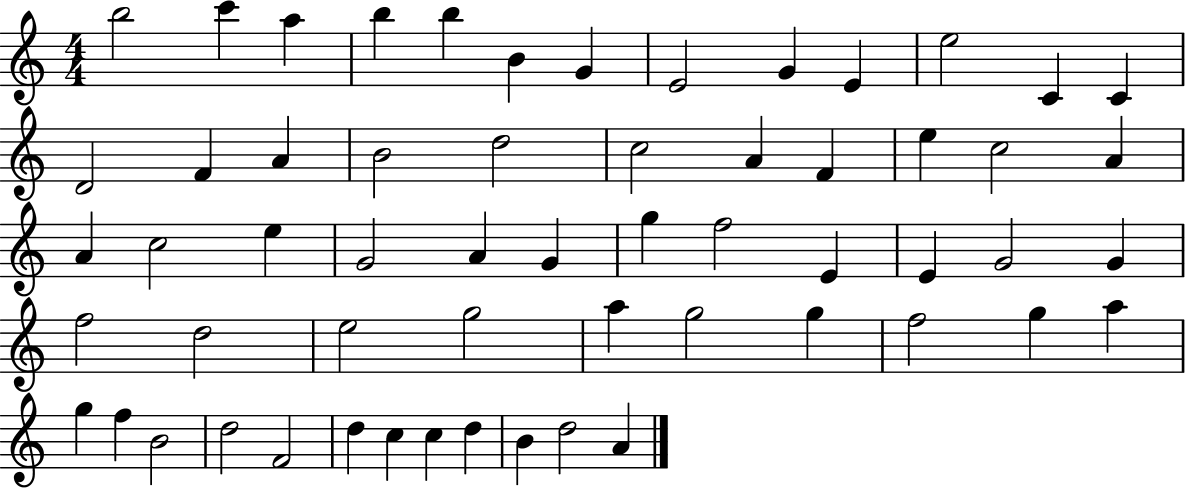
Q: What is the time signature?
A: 4/4